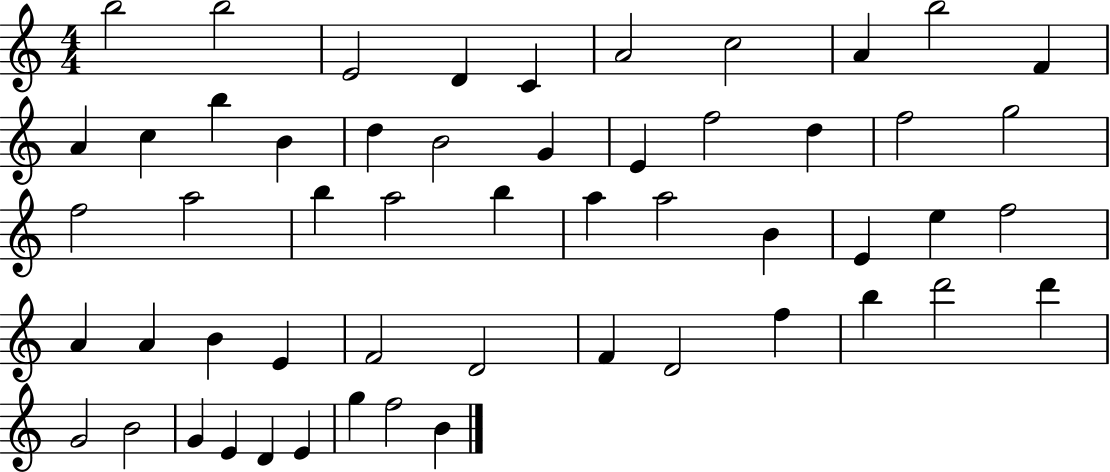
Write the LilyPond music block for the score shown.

{
  \clef treble
  \numericTimeSignature
  \time 4/4
  \key c \major
  b''2 b''2 | e'2 d'4 c'4 | a'2 c''2 | a'4 b''2 f'4 | \break a'4 c''4 b''4 b'4 | d''4 b'2 g'4 | e'4 f''2 d''4 | f''2 g''2 | \break f''2 a''2 | b''4 a''2 b''4 | a''4 a''2 b'4 | e'4 e''4 f''2 | \break a'4 a'4 b'4 e'4 | f'2 d'2 | f'4 d'2 f''4 | b''4 d'''2 d'''4 | \break g'2 b'2 | g'4 e'4 d'4 e'4 | g''4 f''2 b'4 | \bar "|."
}